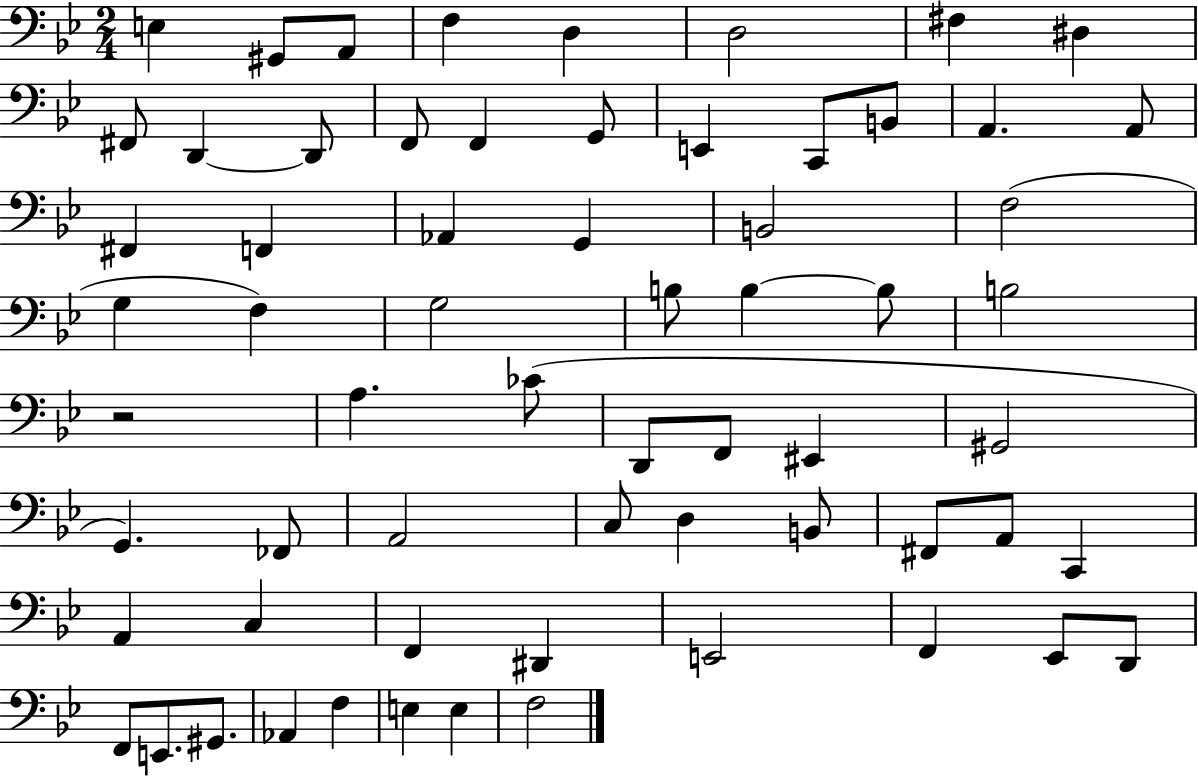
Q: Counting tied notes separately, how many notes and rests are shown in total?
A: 64